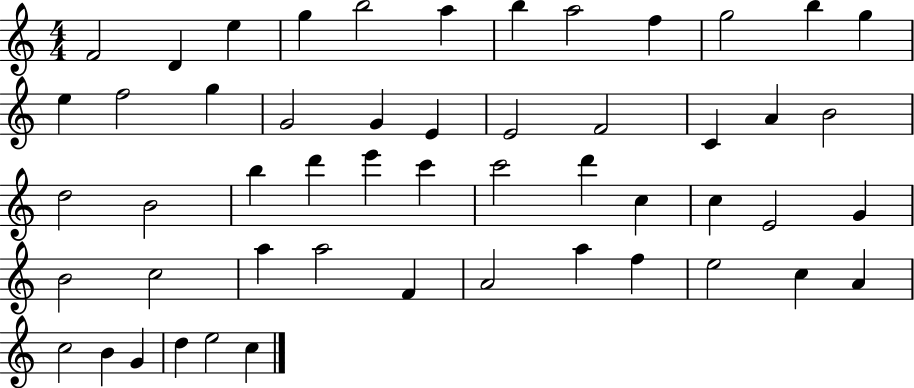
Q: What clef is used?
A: treble